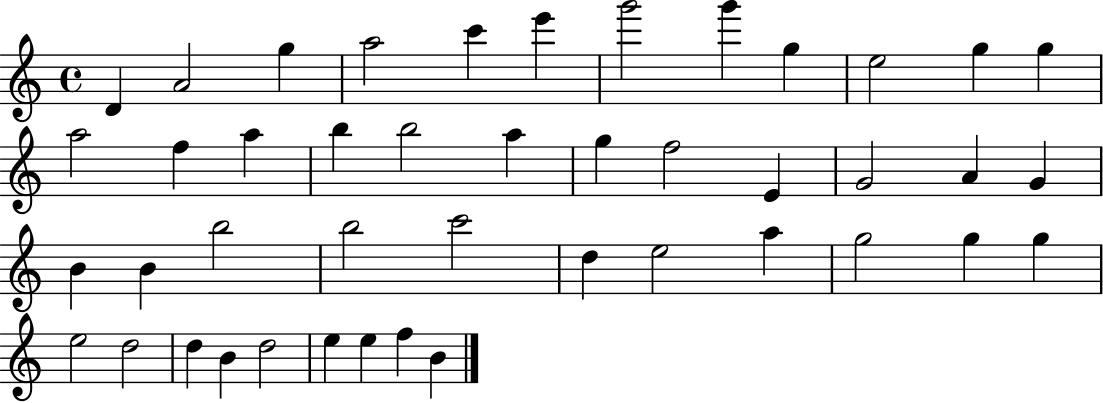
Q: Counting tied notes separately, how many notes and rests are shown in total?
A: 44